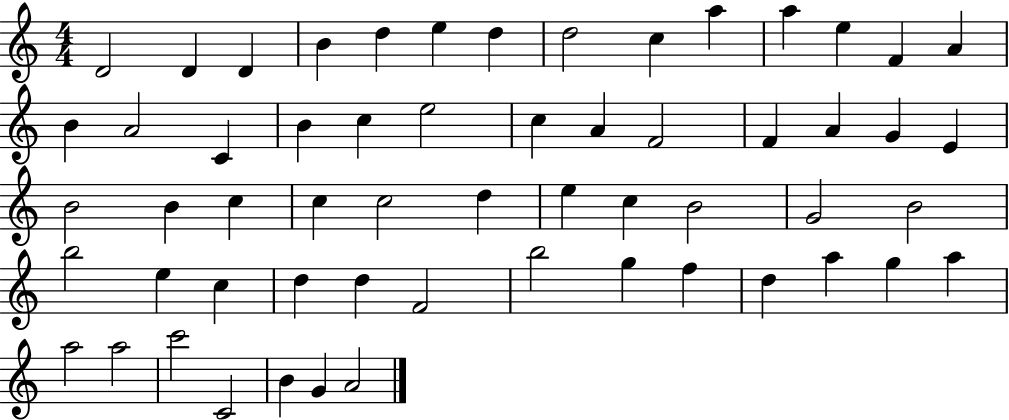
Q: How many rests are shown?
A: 0